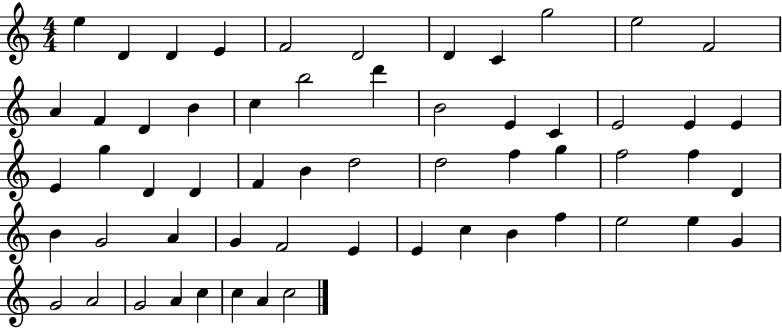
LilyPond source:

{
  \clef treble
  \numericTimeSignature
  \time 4/4
  \key c \major
  e''4 d'4 d'4 e'4 | f'2 d'2 | d'4 c'4 g''2 | e''2 f'2 | \break a'4 f'4 d'4 b'4 | c''4 b''2 d'''4 | b'2 e'4 c'4 | e'2 e'4 e'4 | \break e'4 g''4 d'4 d'4 | f'4 b'4 d''2 | d''2 f''4 g''4 | f''2 f''4 d'4 | \break b'4 g'2 a'4 | g'4 f'2 e'4 | e'4 c''4 b'4 f''4 | e''2 e''4 g'4 | \break g'2 a'2 | g'2 a'4 c''4 | c''4 a'4 c''2 | \bar "|."
}